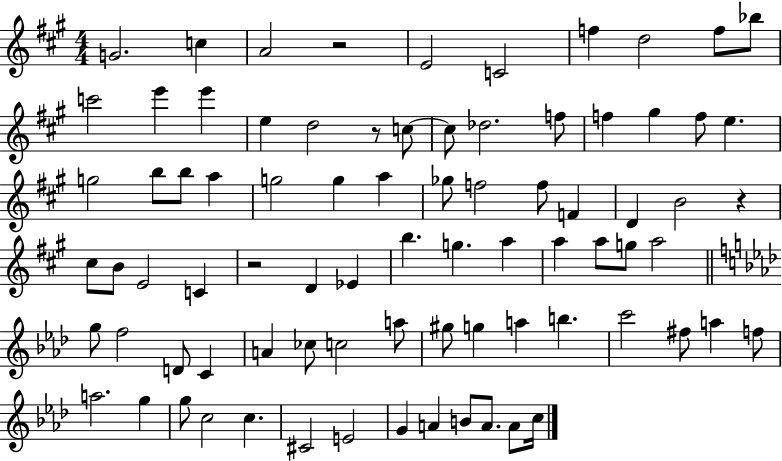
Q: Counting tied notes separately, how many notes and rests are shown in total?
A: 81